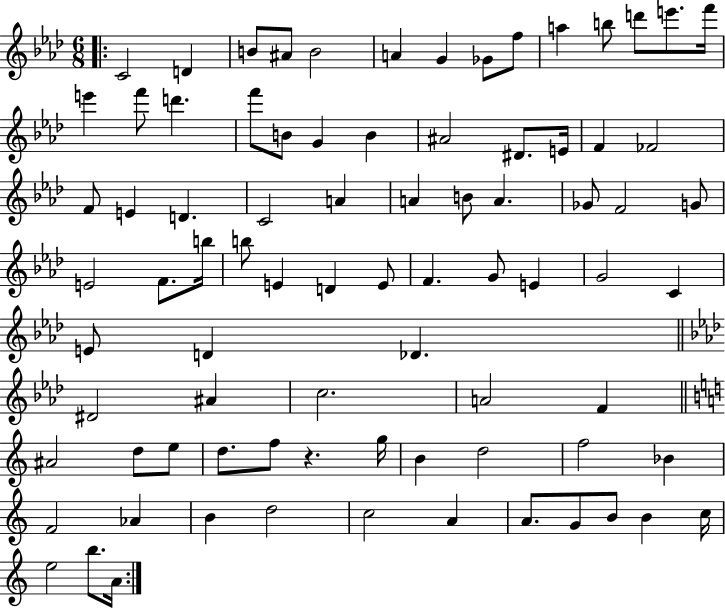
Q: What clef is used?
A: treble